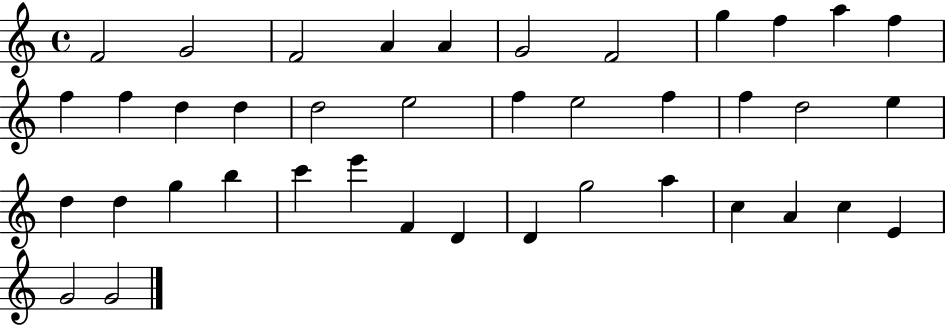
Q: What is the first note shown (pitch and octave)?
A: F4